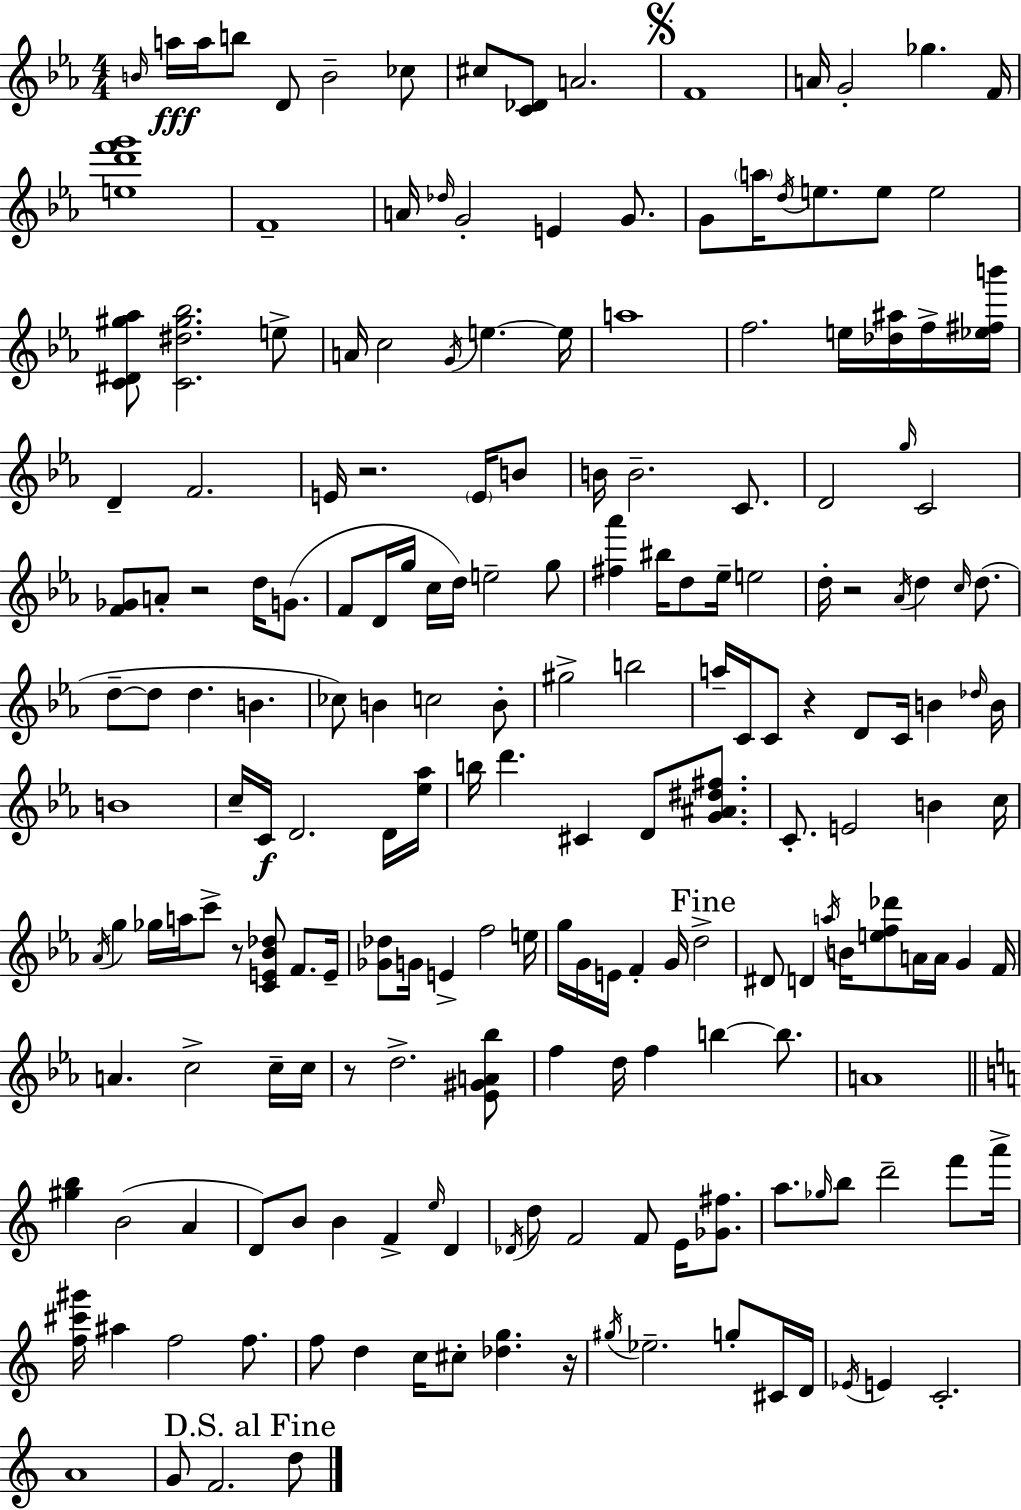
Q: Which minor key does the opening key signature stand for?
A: C minor